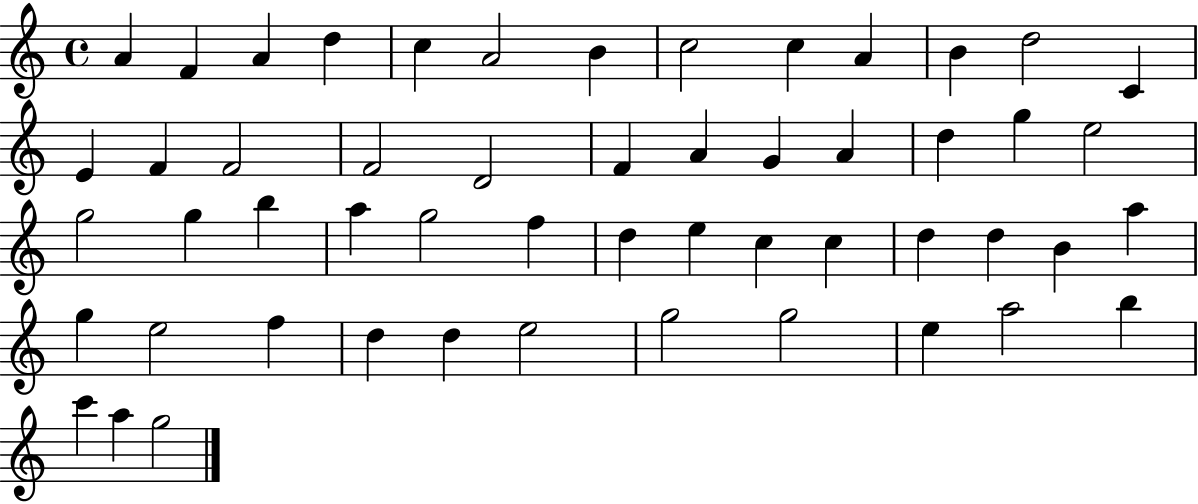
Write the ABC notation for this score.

X:1
T:
M:C
L:1/8
K:C
A2 F2 A2 d2 | c2 A4 B2 | c4 c2 A2 | B2 d4 C2 |
E2 F2 F4 | F4 D4 | F2 A2 G2 A2 | d2 g2 e4 |
g4 g2 b2 | a2 g4 f2 | d2 e2 c2 c2 | d2 d2 B2 a2 |
g2 e4 f2 | d2 d2 e4 | g4 g4 | e2 a4 b2 |
c'2 a2 g4 |]